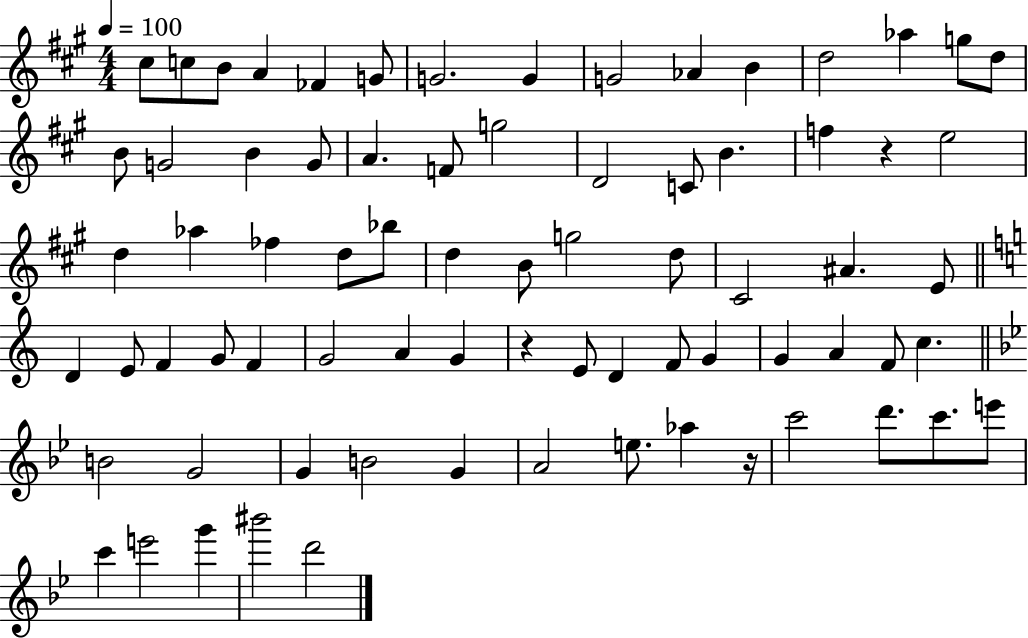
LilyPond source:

{
  \clef treble
  \numericTimeSignature
  \time 4/4
  \key a \major
  \tempo 4 = 100
  cis''8 c''8 b'8 a'4 fes'4 g'8 | g'2. g'4 | g'2 aes'4 b'4 | d''2 aes''4 g''8 d''8 | \break b'8 g'2 b'4 g'8 | a'4. f'8 g''2 | d'2 c'8 b'4. | f''4 r4 e''2 | \break d''4 aes''4 fes''4 d''8 bes''8 | d''4 b'8 g''2 d''8 | cis'2 ais'4. e'8 | \bar "||" \break \key c \major d'4 e'8 f'4 g'8 f'4 | g'2 a'4 g'4 | r4 e'8 d'4 f'8 g'4 | g'4 a'4 f'8 c''4. | \break \bar "||" \break \key g \minor b'2 g'2 | g'4 b'2 g'4 | a'2 e''8. aes''4 r16 | c'''2 d'''8. c'''8. e'''8 | \break c'''4 e'''2 g'''4 | bis'''2 d'''2 | \bar "|."
}